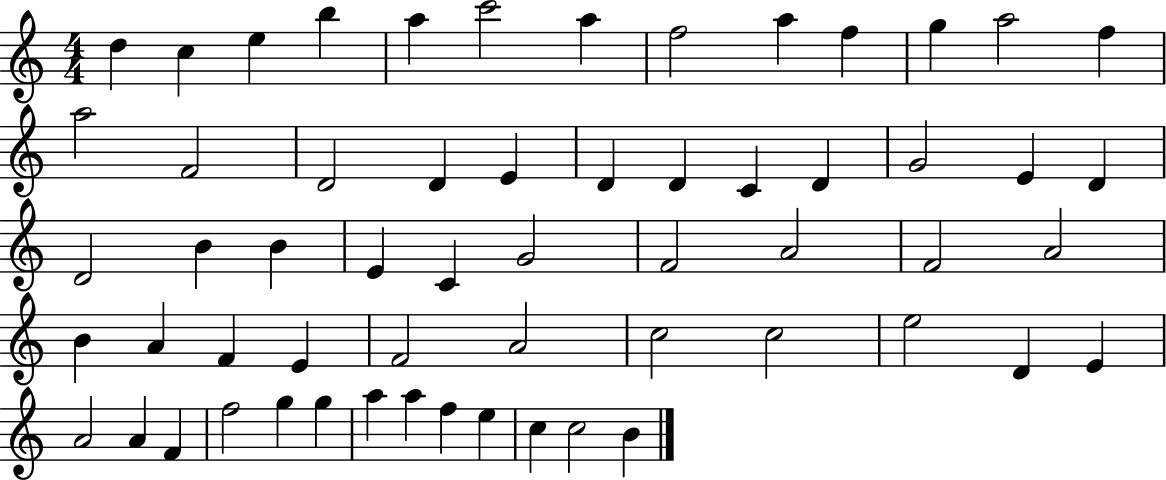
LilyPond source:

{
  \clef treble
  \numericTimeSignature
  \time 4/4
  \key c \major
  d''4 c''4 e''4 b''4 | a''4 c'''2 a''4 | f''2 a''4 f''4 | g''4 a''2 f''4 | \break a''2 f'2 | d'2 d'4 e'4 | d'4 d'4 c'4 d'4 | g'2 e'4 d'4 | \break d'2 b'4 b'4 | e'4 c'4 g'2 | f'2 a'2 | f'2 a'2 | \break b'4 a'4 f'4 e'4 | f'2 a'2 | c''2 c''2 | e''2 d'4 e'4 | \break a'2 a'4 f'4 | f''2 g''4 g''4 | a''4 a''4 f''4 e''4 | c''4 c''2 b'4 | \break \bar "|."
}